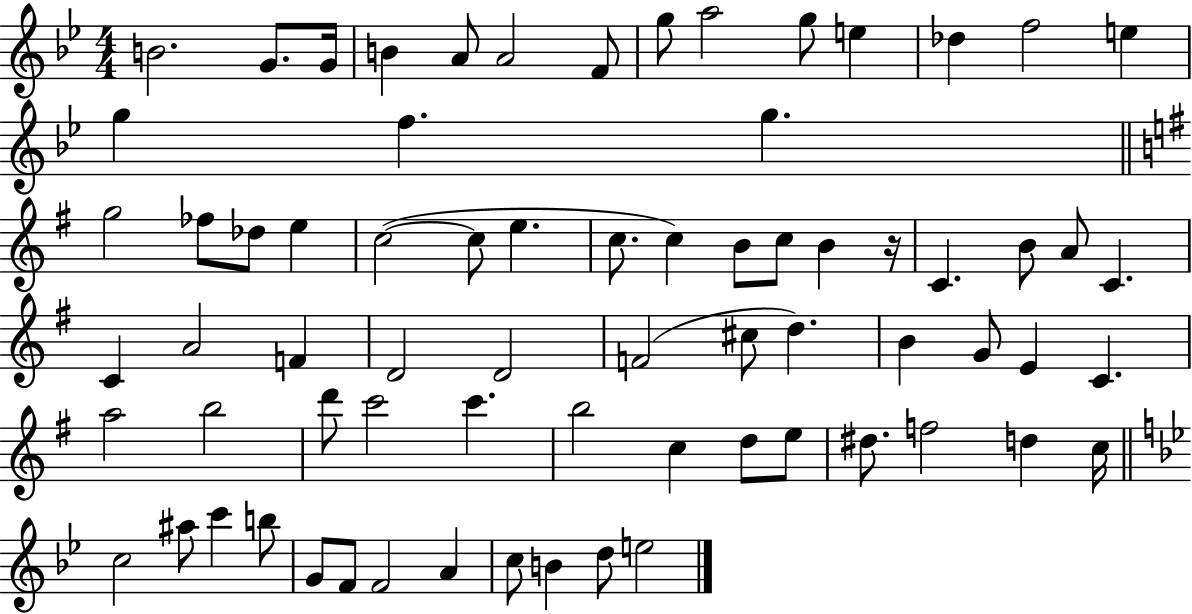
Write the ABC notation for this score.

X:1
T:
M:4/4
L:1/8
K:Bb
=B6 G3/2 G/2 | =B2 A A4 F | g a4 g =e2 | _d2 f4 =e2 |
g2 f3 g3 ||
K:G
g4 _f _d e2 | (c4- c e3 | c3/2 c2) B c B2 z/2 | C3 B A C3 |
C2 A4 =F2 | D4 D4 | (=F4 ^c d3) | B2 G E2 C3 |
a4 b4 | d' c'4 c'3 | b4 c2 d e | ^d3/2 =f4 =d2 c/2 ||
K:Bb
c4 ^a c'2 =b | G F F4 A2 | c =B2 d =e4 |]